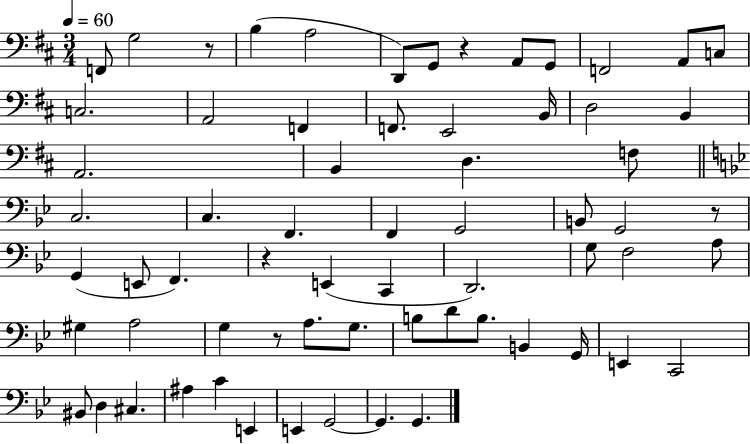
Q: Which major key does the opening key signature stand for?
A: D major